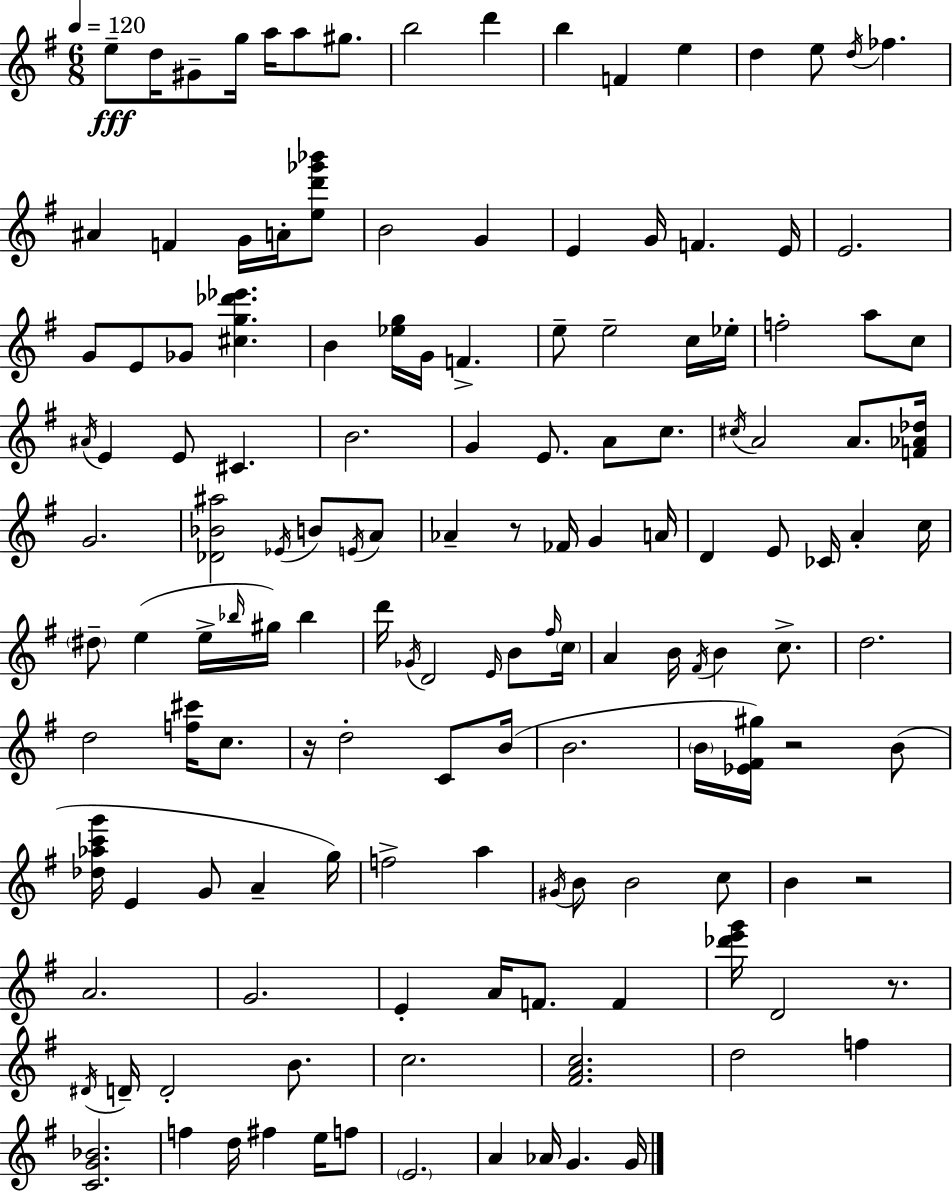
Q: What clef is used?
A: treble